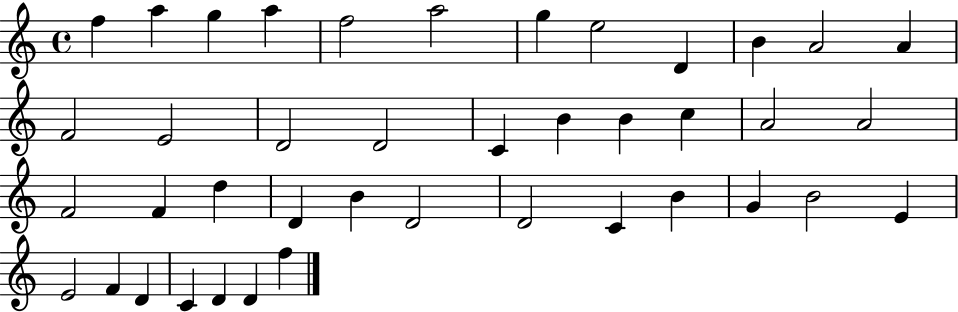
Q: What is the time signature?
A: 4/4